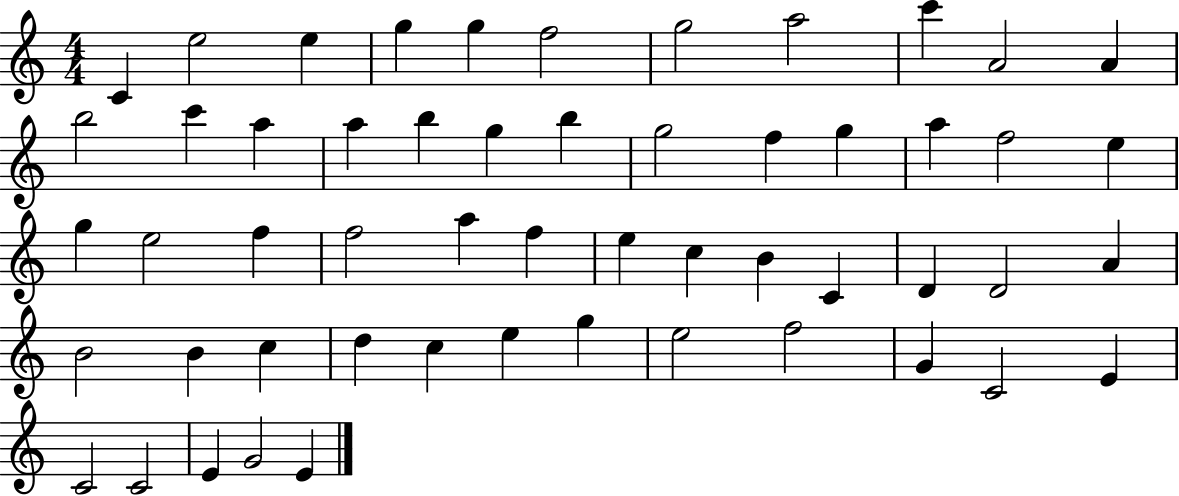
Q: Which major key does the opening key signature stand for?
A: C major